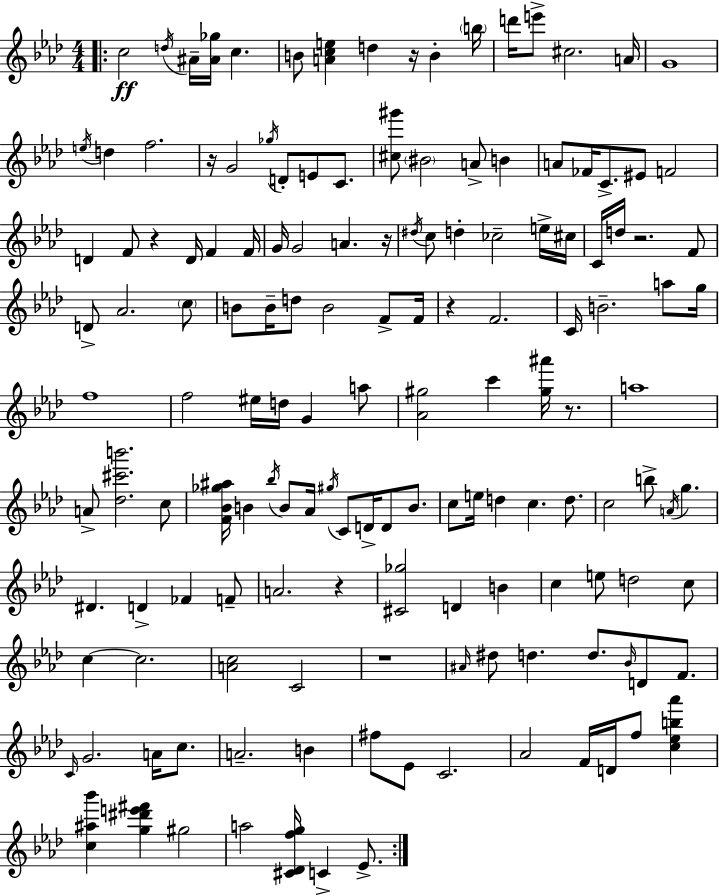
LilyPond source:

{
  \clef treble
  \numericTimeSignature
  \time 4/4
  \key f \minor
  \repeat volta 2 { \bar ".|:" c''2\ff \acciaccatura { d''16 } ais'16-- <ais' ges''>16 c''4. | b'8 <a' c'' e''>4 d''4 r16 b'4-. \parenthesize b''16 | d'''16 e'''8-> cis''2. a'16 | g'1 | \break \acciaccatura { e''16 } d''4 f''2. | r16 g'2 \acciaccatura { ges''16 } d'8-. e'8 c'8. | <cis'' gis'''>8 \parenthesize bis'2 a'8-> b'4 | a'8 fes'16 c'8.-> eis'8 f'2 | \break d'4 f'8 r4 d'16 f'4 f'16 | g'16 g'2 a'4. r16 | \acciaccatura { dis''16 } c''8 d''4-. ces''2-- e''16-> cis''16 | c'16 d''16 r2. f'8 | \break d'8-> aes'2. \parenthesize c''8 | b'8 b'16-- d''8 b'2 f'8-> f'16 | r4 f'2. | c'16 b'2.-- a''8 g''16 | \break f''1 | f''2 eis''16 d''16 g'4 a''8 | <aes' gis''>2 c'''4 <gis'' ais'''>16 r8. | a''1 | \break a'8-> <des'' cis''' b'''>2. c''8 | <f' bes' ges'' ais''>16 b'4 \acciaccatura { bes''16 } b'8 aes'16 \acciaccatura { gis''16 } c'8 d'16-> d'8 b'8. | c''8 e''16 d''4 c''4. d''8. | c''2 b''8-> \acciaccatura { a'16 } g''4. | \break dis'4. d'4-> fes'4 f'8-- | a'2. r4 | <cis' ges''>2 d'4 b'4 | c''4 e''8 d''2 c''8 | \break c''4~ c''2. | <a' c''>2 c'2 | r1 | \grace { ais'16 } dis''8 d''4. d''8. \grace { bes'16 } d'8 f'8. | \break \grace { c'16 } g'2. a'16 c''8. | a'2.-- b'4 | fis''8 ees'8 c'2. | aes'2 f'16 d'16 f''8 <c'' ees'' b'' aes'''>4 | \break <c'' ais'' bes'''>4 <g'' dis''' e''' fis'''>4 gis''2 | a''2 <cis' des' f'' g''>16 c'4-> ees'8.-> | }
}